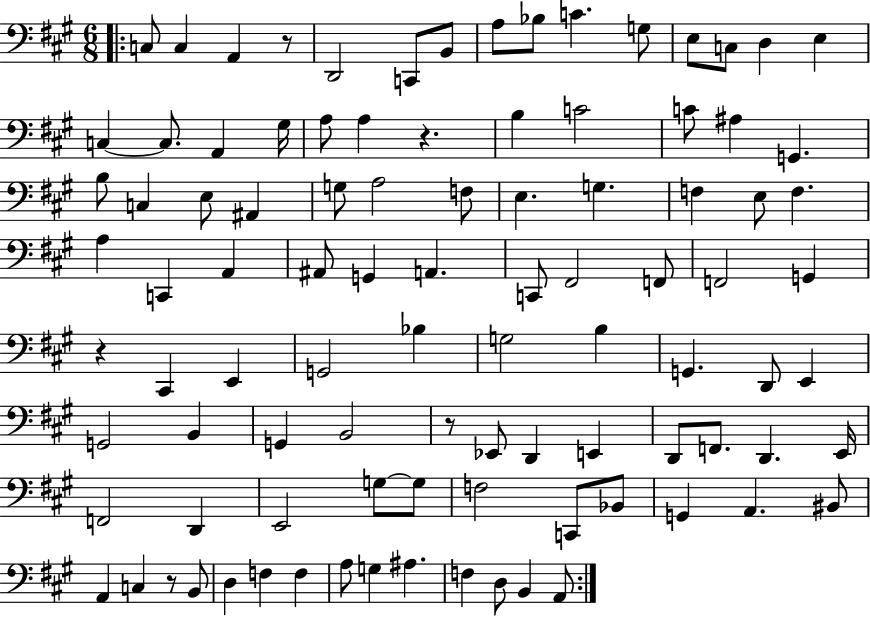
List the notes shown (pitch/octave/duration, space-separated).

C3/e C3/q A2/q R/e D2/h C2/e B2/e A3/e Bb3/e C4/q. G3/e E3/e C3/e D3/q E3/q C3/q C3/e. A2/q G#3/s A3/e A3/q R/q. B3/q C4/h C4/e A#3/q G2/q. B3/e C3/q E3/e A#2/q G3/e A3/h F3/e E3/q. G3/q. F3/q E3/e F3/q. A3/q C2/q A2/q A#2/e G2/q A2/q. C2/e F#2/h F2/e F2/h G2/q R/q C#2/q E2/q G2/h Bb3/q G3/h B3/q G2/q. D2/e E2/q G2/h B2/q G2/q B2/h R/e Eb2/e D2/q E2/q D2/e F2/e. D2/q. E2/s F2/h D2/q E2/h G3/e G3/e F3/h C2/e Bb2/e G2/q A2/q. B#2/e A2/q C3/q R/e B2/e D3/q F3/q F3/q A3/e G3/q A#3/q. F3/q D3/e B2/q A2/e